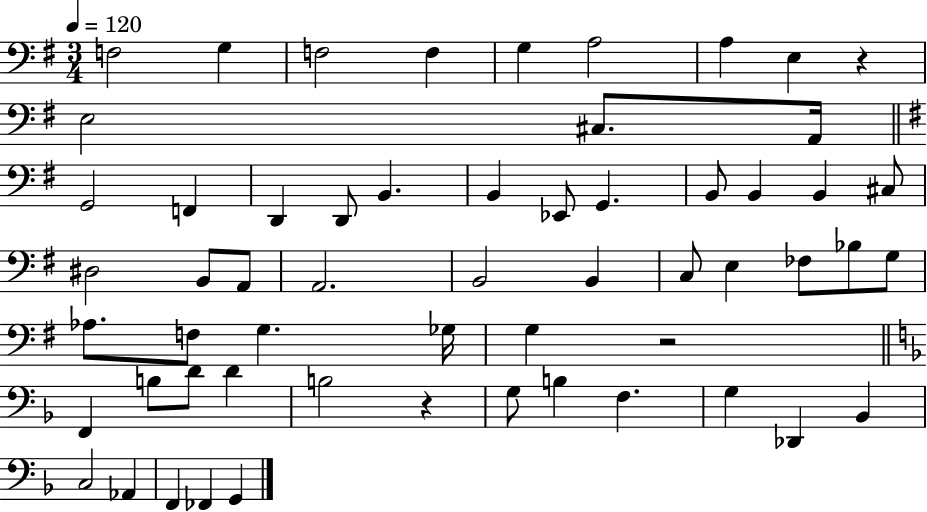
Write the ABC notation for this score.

X:1
T:
M:3/4
L:1/8
Q:1/4=120
K:G clef=bass
=F,4 G,2 | =F,4 =F,2 | G,2 A,4 | A,2 E,2 z2 |
E,4 ^C,3/2 A,,/2 ||
K:G clef=bass
G,,4 =F,,2 | D,,2 D,, B,,3 | B,,2 _E,, G,,3 | B,, B,,2 B,,2 ^C, |
^D,4 B,, A,, | A,,6 | B,,4 B,,2 | C, E,2 _F, _B, G, |
_A,3/2 =F, G,3 _G,/2 | G,2 z4 ||
K:F clef=bass
F,,2 =B, D D2 | =B,4 z2 | G, =B,2 F,3 | G,2 _D,,2 B,,2 |
C,4 _A,,2 | F,,2 _F,,2 G,,2 |]